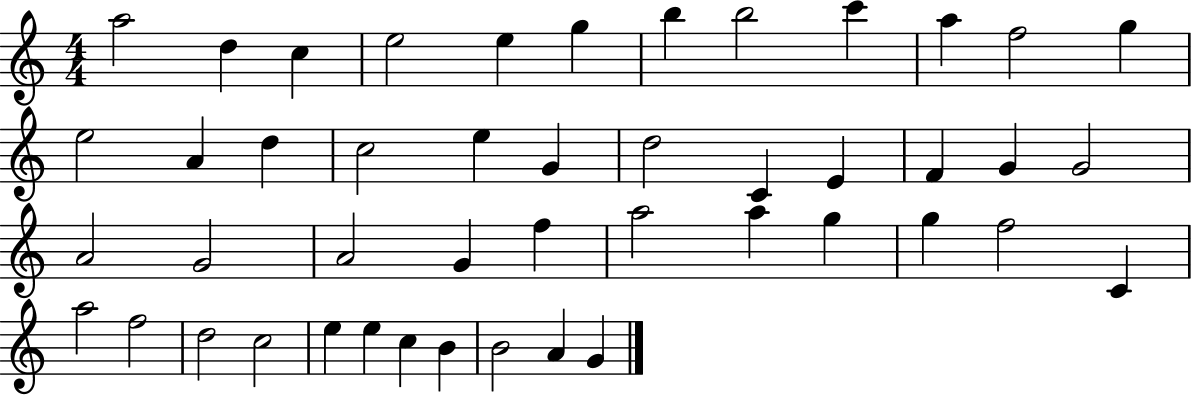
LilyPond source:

{
  \clef treble
  \numericTimeSignature
  \time 4/4
  \key c \major
  a''2 d''4 c''4 | e''2 e''4 g''4 | b''4 b''2 c'''4 | a''4 f''2 g''4 | \break e''2 a'4 d''4 | c''2 e''4 g'4 | d''2 c'4 e'4 | f'4 g'4 g'2 | \break a'2 g'2 | a'2 g'4 f''4 | a''2 a''4 g''4 | g''4 f''2 c'4 | \break a''2 f''2 | d''2 c''2 | e''4 e''4 c''4 b'4 | b'2 a'4 g'4 | \break \bar "|."
}